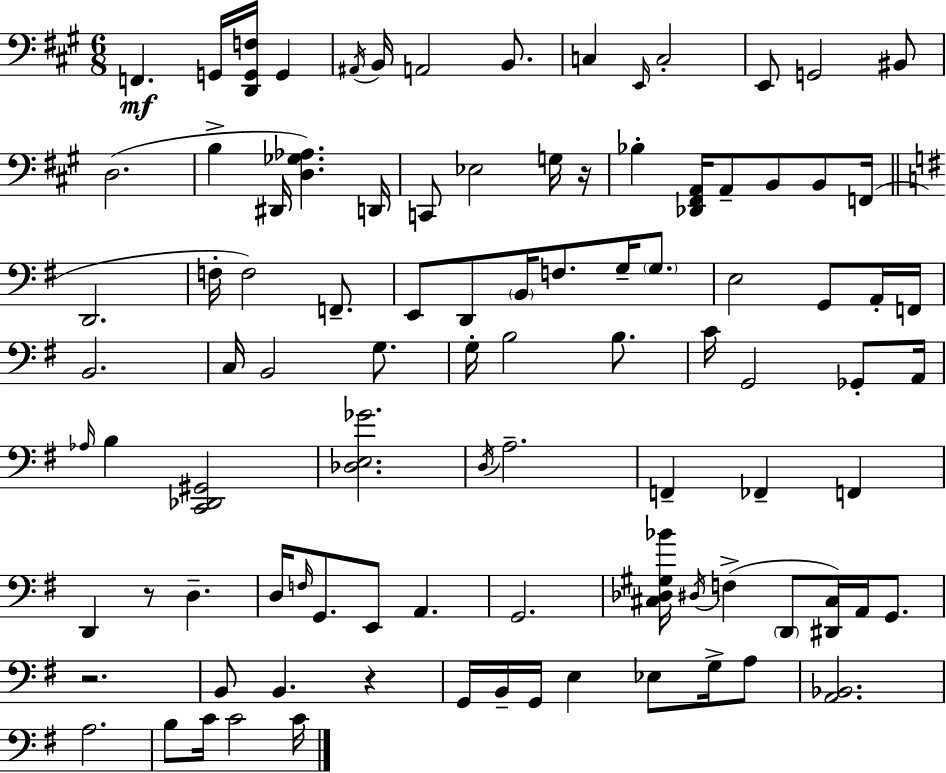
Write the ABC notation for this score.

X:1
T:
M:6/8
L:1/8
K:A clef=bass
!mf!=F,,3 =G,,/2 [D,,=G,,=F,]/2 =G,,2 | {/^A,,/2} B,,/2 =A,,4 B,,3/2 | =C,2 {E,,/2} .=C,4 | E,, =G,,4 ^B,, |
(D,6 | !accent!B,2 ^D,,/2 [=D,_G,_A,]3) =D,,/2 | =C,, _E,4 =G,/2 z/2 | ._B,2 [_D,,F,,A,,]/2 !tenuto!A,, =B,, =B,, (=F,,/2 ||
K:Em clef=bass
D,,6 | .=F,/2 =F,4) !tenuto!=F,,3/2 | E,, D,, B,,/2 =F,3/2 !tenuto!G,/2 G,3/2 | E,4 G,, .A,,/2 =F,,/2 |
B,,6 | C,/2 B,,4 G,3/2 | .G,/2 B,4 B,3/2 | C/2 G,,4 ._G,, A,,/2 |
{_A,/2} B,2 [C,,_D,,^G,,]4 | [_D,E,_G]6 | {/D,/2} !tenuto!A,6 | !tenuto!=F,,2 !tenuto!_F,,2 =F,,2 |
D,,2 z !tenuto!D,3 | D,/2 {=F,/2} G,,3/2 E,, A,,3 | G,,6 | [^C,_D,^G,_B]/2 {/^D,/2} (!accent!=F,2 =D,, [^D,,^C,]/2) A,,/2 =G,,3/2 |
z6 | B,, B,,3 z2 | G,,/2 !tenuto!B,,/2 G,,/2 E,2 _E, !accent!G,/2 A, | [A,,_B,,]6 |
A,6 | B, C/2 C4 C/2 |]